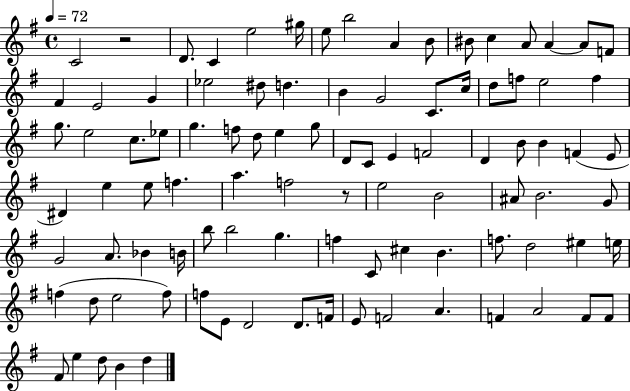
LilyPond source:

{
  \clef treble
  \time 4/4
  \defaultTimeSignature
  \key g \major
  \tempo 4 = 72
  c'2 r2 | d'8. c'4 e''2 gis''16 | e''8 b''2 a'4 b'8 | bis'8 c''4 a'8 a'4~ a'8 f'8 | \break fis'4 e'2 g'4 | ees''2 dis''8 d''4. | b'4 g'2 c'8. c''16 | d''8 f''8 e''2 f''4 | \break g''8. e''2 c''8. ees''8 | g''4. f''8 d''8 e''4 g''8 | d'8 c'8 e'4 f'2 | d'4 b'8 b'4 f'4( e'8 | \break dis'4) e''4 e''8 f''4. | a''4. f''2 r8 | e''2 b'2 | ais'8 b'2. g'8 | \break g'2 a'8. bes'4 b'16 | b''8 b''2 g''4. | f''4 c'8 cis''4 b'4. | f''8. d''2 eis''4 e''16 | \break f''4( d''8 e''2 f''8) | f''8 e'8 d'2 d'8. f'16 | e'8 f'2 a'4. | f'4 a'2 f'8 f'8 | \break fis'8 e''4 d''8 b'4 d''4 | \bar "|."
}